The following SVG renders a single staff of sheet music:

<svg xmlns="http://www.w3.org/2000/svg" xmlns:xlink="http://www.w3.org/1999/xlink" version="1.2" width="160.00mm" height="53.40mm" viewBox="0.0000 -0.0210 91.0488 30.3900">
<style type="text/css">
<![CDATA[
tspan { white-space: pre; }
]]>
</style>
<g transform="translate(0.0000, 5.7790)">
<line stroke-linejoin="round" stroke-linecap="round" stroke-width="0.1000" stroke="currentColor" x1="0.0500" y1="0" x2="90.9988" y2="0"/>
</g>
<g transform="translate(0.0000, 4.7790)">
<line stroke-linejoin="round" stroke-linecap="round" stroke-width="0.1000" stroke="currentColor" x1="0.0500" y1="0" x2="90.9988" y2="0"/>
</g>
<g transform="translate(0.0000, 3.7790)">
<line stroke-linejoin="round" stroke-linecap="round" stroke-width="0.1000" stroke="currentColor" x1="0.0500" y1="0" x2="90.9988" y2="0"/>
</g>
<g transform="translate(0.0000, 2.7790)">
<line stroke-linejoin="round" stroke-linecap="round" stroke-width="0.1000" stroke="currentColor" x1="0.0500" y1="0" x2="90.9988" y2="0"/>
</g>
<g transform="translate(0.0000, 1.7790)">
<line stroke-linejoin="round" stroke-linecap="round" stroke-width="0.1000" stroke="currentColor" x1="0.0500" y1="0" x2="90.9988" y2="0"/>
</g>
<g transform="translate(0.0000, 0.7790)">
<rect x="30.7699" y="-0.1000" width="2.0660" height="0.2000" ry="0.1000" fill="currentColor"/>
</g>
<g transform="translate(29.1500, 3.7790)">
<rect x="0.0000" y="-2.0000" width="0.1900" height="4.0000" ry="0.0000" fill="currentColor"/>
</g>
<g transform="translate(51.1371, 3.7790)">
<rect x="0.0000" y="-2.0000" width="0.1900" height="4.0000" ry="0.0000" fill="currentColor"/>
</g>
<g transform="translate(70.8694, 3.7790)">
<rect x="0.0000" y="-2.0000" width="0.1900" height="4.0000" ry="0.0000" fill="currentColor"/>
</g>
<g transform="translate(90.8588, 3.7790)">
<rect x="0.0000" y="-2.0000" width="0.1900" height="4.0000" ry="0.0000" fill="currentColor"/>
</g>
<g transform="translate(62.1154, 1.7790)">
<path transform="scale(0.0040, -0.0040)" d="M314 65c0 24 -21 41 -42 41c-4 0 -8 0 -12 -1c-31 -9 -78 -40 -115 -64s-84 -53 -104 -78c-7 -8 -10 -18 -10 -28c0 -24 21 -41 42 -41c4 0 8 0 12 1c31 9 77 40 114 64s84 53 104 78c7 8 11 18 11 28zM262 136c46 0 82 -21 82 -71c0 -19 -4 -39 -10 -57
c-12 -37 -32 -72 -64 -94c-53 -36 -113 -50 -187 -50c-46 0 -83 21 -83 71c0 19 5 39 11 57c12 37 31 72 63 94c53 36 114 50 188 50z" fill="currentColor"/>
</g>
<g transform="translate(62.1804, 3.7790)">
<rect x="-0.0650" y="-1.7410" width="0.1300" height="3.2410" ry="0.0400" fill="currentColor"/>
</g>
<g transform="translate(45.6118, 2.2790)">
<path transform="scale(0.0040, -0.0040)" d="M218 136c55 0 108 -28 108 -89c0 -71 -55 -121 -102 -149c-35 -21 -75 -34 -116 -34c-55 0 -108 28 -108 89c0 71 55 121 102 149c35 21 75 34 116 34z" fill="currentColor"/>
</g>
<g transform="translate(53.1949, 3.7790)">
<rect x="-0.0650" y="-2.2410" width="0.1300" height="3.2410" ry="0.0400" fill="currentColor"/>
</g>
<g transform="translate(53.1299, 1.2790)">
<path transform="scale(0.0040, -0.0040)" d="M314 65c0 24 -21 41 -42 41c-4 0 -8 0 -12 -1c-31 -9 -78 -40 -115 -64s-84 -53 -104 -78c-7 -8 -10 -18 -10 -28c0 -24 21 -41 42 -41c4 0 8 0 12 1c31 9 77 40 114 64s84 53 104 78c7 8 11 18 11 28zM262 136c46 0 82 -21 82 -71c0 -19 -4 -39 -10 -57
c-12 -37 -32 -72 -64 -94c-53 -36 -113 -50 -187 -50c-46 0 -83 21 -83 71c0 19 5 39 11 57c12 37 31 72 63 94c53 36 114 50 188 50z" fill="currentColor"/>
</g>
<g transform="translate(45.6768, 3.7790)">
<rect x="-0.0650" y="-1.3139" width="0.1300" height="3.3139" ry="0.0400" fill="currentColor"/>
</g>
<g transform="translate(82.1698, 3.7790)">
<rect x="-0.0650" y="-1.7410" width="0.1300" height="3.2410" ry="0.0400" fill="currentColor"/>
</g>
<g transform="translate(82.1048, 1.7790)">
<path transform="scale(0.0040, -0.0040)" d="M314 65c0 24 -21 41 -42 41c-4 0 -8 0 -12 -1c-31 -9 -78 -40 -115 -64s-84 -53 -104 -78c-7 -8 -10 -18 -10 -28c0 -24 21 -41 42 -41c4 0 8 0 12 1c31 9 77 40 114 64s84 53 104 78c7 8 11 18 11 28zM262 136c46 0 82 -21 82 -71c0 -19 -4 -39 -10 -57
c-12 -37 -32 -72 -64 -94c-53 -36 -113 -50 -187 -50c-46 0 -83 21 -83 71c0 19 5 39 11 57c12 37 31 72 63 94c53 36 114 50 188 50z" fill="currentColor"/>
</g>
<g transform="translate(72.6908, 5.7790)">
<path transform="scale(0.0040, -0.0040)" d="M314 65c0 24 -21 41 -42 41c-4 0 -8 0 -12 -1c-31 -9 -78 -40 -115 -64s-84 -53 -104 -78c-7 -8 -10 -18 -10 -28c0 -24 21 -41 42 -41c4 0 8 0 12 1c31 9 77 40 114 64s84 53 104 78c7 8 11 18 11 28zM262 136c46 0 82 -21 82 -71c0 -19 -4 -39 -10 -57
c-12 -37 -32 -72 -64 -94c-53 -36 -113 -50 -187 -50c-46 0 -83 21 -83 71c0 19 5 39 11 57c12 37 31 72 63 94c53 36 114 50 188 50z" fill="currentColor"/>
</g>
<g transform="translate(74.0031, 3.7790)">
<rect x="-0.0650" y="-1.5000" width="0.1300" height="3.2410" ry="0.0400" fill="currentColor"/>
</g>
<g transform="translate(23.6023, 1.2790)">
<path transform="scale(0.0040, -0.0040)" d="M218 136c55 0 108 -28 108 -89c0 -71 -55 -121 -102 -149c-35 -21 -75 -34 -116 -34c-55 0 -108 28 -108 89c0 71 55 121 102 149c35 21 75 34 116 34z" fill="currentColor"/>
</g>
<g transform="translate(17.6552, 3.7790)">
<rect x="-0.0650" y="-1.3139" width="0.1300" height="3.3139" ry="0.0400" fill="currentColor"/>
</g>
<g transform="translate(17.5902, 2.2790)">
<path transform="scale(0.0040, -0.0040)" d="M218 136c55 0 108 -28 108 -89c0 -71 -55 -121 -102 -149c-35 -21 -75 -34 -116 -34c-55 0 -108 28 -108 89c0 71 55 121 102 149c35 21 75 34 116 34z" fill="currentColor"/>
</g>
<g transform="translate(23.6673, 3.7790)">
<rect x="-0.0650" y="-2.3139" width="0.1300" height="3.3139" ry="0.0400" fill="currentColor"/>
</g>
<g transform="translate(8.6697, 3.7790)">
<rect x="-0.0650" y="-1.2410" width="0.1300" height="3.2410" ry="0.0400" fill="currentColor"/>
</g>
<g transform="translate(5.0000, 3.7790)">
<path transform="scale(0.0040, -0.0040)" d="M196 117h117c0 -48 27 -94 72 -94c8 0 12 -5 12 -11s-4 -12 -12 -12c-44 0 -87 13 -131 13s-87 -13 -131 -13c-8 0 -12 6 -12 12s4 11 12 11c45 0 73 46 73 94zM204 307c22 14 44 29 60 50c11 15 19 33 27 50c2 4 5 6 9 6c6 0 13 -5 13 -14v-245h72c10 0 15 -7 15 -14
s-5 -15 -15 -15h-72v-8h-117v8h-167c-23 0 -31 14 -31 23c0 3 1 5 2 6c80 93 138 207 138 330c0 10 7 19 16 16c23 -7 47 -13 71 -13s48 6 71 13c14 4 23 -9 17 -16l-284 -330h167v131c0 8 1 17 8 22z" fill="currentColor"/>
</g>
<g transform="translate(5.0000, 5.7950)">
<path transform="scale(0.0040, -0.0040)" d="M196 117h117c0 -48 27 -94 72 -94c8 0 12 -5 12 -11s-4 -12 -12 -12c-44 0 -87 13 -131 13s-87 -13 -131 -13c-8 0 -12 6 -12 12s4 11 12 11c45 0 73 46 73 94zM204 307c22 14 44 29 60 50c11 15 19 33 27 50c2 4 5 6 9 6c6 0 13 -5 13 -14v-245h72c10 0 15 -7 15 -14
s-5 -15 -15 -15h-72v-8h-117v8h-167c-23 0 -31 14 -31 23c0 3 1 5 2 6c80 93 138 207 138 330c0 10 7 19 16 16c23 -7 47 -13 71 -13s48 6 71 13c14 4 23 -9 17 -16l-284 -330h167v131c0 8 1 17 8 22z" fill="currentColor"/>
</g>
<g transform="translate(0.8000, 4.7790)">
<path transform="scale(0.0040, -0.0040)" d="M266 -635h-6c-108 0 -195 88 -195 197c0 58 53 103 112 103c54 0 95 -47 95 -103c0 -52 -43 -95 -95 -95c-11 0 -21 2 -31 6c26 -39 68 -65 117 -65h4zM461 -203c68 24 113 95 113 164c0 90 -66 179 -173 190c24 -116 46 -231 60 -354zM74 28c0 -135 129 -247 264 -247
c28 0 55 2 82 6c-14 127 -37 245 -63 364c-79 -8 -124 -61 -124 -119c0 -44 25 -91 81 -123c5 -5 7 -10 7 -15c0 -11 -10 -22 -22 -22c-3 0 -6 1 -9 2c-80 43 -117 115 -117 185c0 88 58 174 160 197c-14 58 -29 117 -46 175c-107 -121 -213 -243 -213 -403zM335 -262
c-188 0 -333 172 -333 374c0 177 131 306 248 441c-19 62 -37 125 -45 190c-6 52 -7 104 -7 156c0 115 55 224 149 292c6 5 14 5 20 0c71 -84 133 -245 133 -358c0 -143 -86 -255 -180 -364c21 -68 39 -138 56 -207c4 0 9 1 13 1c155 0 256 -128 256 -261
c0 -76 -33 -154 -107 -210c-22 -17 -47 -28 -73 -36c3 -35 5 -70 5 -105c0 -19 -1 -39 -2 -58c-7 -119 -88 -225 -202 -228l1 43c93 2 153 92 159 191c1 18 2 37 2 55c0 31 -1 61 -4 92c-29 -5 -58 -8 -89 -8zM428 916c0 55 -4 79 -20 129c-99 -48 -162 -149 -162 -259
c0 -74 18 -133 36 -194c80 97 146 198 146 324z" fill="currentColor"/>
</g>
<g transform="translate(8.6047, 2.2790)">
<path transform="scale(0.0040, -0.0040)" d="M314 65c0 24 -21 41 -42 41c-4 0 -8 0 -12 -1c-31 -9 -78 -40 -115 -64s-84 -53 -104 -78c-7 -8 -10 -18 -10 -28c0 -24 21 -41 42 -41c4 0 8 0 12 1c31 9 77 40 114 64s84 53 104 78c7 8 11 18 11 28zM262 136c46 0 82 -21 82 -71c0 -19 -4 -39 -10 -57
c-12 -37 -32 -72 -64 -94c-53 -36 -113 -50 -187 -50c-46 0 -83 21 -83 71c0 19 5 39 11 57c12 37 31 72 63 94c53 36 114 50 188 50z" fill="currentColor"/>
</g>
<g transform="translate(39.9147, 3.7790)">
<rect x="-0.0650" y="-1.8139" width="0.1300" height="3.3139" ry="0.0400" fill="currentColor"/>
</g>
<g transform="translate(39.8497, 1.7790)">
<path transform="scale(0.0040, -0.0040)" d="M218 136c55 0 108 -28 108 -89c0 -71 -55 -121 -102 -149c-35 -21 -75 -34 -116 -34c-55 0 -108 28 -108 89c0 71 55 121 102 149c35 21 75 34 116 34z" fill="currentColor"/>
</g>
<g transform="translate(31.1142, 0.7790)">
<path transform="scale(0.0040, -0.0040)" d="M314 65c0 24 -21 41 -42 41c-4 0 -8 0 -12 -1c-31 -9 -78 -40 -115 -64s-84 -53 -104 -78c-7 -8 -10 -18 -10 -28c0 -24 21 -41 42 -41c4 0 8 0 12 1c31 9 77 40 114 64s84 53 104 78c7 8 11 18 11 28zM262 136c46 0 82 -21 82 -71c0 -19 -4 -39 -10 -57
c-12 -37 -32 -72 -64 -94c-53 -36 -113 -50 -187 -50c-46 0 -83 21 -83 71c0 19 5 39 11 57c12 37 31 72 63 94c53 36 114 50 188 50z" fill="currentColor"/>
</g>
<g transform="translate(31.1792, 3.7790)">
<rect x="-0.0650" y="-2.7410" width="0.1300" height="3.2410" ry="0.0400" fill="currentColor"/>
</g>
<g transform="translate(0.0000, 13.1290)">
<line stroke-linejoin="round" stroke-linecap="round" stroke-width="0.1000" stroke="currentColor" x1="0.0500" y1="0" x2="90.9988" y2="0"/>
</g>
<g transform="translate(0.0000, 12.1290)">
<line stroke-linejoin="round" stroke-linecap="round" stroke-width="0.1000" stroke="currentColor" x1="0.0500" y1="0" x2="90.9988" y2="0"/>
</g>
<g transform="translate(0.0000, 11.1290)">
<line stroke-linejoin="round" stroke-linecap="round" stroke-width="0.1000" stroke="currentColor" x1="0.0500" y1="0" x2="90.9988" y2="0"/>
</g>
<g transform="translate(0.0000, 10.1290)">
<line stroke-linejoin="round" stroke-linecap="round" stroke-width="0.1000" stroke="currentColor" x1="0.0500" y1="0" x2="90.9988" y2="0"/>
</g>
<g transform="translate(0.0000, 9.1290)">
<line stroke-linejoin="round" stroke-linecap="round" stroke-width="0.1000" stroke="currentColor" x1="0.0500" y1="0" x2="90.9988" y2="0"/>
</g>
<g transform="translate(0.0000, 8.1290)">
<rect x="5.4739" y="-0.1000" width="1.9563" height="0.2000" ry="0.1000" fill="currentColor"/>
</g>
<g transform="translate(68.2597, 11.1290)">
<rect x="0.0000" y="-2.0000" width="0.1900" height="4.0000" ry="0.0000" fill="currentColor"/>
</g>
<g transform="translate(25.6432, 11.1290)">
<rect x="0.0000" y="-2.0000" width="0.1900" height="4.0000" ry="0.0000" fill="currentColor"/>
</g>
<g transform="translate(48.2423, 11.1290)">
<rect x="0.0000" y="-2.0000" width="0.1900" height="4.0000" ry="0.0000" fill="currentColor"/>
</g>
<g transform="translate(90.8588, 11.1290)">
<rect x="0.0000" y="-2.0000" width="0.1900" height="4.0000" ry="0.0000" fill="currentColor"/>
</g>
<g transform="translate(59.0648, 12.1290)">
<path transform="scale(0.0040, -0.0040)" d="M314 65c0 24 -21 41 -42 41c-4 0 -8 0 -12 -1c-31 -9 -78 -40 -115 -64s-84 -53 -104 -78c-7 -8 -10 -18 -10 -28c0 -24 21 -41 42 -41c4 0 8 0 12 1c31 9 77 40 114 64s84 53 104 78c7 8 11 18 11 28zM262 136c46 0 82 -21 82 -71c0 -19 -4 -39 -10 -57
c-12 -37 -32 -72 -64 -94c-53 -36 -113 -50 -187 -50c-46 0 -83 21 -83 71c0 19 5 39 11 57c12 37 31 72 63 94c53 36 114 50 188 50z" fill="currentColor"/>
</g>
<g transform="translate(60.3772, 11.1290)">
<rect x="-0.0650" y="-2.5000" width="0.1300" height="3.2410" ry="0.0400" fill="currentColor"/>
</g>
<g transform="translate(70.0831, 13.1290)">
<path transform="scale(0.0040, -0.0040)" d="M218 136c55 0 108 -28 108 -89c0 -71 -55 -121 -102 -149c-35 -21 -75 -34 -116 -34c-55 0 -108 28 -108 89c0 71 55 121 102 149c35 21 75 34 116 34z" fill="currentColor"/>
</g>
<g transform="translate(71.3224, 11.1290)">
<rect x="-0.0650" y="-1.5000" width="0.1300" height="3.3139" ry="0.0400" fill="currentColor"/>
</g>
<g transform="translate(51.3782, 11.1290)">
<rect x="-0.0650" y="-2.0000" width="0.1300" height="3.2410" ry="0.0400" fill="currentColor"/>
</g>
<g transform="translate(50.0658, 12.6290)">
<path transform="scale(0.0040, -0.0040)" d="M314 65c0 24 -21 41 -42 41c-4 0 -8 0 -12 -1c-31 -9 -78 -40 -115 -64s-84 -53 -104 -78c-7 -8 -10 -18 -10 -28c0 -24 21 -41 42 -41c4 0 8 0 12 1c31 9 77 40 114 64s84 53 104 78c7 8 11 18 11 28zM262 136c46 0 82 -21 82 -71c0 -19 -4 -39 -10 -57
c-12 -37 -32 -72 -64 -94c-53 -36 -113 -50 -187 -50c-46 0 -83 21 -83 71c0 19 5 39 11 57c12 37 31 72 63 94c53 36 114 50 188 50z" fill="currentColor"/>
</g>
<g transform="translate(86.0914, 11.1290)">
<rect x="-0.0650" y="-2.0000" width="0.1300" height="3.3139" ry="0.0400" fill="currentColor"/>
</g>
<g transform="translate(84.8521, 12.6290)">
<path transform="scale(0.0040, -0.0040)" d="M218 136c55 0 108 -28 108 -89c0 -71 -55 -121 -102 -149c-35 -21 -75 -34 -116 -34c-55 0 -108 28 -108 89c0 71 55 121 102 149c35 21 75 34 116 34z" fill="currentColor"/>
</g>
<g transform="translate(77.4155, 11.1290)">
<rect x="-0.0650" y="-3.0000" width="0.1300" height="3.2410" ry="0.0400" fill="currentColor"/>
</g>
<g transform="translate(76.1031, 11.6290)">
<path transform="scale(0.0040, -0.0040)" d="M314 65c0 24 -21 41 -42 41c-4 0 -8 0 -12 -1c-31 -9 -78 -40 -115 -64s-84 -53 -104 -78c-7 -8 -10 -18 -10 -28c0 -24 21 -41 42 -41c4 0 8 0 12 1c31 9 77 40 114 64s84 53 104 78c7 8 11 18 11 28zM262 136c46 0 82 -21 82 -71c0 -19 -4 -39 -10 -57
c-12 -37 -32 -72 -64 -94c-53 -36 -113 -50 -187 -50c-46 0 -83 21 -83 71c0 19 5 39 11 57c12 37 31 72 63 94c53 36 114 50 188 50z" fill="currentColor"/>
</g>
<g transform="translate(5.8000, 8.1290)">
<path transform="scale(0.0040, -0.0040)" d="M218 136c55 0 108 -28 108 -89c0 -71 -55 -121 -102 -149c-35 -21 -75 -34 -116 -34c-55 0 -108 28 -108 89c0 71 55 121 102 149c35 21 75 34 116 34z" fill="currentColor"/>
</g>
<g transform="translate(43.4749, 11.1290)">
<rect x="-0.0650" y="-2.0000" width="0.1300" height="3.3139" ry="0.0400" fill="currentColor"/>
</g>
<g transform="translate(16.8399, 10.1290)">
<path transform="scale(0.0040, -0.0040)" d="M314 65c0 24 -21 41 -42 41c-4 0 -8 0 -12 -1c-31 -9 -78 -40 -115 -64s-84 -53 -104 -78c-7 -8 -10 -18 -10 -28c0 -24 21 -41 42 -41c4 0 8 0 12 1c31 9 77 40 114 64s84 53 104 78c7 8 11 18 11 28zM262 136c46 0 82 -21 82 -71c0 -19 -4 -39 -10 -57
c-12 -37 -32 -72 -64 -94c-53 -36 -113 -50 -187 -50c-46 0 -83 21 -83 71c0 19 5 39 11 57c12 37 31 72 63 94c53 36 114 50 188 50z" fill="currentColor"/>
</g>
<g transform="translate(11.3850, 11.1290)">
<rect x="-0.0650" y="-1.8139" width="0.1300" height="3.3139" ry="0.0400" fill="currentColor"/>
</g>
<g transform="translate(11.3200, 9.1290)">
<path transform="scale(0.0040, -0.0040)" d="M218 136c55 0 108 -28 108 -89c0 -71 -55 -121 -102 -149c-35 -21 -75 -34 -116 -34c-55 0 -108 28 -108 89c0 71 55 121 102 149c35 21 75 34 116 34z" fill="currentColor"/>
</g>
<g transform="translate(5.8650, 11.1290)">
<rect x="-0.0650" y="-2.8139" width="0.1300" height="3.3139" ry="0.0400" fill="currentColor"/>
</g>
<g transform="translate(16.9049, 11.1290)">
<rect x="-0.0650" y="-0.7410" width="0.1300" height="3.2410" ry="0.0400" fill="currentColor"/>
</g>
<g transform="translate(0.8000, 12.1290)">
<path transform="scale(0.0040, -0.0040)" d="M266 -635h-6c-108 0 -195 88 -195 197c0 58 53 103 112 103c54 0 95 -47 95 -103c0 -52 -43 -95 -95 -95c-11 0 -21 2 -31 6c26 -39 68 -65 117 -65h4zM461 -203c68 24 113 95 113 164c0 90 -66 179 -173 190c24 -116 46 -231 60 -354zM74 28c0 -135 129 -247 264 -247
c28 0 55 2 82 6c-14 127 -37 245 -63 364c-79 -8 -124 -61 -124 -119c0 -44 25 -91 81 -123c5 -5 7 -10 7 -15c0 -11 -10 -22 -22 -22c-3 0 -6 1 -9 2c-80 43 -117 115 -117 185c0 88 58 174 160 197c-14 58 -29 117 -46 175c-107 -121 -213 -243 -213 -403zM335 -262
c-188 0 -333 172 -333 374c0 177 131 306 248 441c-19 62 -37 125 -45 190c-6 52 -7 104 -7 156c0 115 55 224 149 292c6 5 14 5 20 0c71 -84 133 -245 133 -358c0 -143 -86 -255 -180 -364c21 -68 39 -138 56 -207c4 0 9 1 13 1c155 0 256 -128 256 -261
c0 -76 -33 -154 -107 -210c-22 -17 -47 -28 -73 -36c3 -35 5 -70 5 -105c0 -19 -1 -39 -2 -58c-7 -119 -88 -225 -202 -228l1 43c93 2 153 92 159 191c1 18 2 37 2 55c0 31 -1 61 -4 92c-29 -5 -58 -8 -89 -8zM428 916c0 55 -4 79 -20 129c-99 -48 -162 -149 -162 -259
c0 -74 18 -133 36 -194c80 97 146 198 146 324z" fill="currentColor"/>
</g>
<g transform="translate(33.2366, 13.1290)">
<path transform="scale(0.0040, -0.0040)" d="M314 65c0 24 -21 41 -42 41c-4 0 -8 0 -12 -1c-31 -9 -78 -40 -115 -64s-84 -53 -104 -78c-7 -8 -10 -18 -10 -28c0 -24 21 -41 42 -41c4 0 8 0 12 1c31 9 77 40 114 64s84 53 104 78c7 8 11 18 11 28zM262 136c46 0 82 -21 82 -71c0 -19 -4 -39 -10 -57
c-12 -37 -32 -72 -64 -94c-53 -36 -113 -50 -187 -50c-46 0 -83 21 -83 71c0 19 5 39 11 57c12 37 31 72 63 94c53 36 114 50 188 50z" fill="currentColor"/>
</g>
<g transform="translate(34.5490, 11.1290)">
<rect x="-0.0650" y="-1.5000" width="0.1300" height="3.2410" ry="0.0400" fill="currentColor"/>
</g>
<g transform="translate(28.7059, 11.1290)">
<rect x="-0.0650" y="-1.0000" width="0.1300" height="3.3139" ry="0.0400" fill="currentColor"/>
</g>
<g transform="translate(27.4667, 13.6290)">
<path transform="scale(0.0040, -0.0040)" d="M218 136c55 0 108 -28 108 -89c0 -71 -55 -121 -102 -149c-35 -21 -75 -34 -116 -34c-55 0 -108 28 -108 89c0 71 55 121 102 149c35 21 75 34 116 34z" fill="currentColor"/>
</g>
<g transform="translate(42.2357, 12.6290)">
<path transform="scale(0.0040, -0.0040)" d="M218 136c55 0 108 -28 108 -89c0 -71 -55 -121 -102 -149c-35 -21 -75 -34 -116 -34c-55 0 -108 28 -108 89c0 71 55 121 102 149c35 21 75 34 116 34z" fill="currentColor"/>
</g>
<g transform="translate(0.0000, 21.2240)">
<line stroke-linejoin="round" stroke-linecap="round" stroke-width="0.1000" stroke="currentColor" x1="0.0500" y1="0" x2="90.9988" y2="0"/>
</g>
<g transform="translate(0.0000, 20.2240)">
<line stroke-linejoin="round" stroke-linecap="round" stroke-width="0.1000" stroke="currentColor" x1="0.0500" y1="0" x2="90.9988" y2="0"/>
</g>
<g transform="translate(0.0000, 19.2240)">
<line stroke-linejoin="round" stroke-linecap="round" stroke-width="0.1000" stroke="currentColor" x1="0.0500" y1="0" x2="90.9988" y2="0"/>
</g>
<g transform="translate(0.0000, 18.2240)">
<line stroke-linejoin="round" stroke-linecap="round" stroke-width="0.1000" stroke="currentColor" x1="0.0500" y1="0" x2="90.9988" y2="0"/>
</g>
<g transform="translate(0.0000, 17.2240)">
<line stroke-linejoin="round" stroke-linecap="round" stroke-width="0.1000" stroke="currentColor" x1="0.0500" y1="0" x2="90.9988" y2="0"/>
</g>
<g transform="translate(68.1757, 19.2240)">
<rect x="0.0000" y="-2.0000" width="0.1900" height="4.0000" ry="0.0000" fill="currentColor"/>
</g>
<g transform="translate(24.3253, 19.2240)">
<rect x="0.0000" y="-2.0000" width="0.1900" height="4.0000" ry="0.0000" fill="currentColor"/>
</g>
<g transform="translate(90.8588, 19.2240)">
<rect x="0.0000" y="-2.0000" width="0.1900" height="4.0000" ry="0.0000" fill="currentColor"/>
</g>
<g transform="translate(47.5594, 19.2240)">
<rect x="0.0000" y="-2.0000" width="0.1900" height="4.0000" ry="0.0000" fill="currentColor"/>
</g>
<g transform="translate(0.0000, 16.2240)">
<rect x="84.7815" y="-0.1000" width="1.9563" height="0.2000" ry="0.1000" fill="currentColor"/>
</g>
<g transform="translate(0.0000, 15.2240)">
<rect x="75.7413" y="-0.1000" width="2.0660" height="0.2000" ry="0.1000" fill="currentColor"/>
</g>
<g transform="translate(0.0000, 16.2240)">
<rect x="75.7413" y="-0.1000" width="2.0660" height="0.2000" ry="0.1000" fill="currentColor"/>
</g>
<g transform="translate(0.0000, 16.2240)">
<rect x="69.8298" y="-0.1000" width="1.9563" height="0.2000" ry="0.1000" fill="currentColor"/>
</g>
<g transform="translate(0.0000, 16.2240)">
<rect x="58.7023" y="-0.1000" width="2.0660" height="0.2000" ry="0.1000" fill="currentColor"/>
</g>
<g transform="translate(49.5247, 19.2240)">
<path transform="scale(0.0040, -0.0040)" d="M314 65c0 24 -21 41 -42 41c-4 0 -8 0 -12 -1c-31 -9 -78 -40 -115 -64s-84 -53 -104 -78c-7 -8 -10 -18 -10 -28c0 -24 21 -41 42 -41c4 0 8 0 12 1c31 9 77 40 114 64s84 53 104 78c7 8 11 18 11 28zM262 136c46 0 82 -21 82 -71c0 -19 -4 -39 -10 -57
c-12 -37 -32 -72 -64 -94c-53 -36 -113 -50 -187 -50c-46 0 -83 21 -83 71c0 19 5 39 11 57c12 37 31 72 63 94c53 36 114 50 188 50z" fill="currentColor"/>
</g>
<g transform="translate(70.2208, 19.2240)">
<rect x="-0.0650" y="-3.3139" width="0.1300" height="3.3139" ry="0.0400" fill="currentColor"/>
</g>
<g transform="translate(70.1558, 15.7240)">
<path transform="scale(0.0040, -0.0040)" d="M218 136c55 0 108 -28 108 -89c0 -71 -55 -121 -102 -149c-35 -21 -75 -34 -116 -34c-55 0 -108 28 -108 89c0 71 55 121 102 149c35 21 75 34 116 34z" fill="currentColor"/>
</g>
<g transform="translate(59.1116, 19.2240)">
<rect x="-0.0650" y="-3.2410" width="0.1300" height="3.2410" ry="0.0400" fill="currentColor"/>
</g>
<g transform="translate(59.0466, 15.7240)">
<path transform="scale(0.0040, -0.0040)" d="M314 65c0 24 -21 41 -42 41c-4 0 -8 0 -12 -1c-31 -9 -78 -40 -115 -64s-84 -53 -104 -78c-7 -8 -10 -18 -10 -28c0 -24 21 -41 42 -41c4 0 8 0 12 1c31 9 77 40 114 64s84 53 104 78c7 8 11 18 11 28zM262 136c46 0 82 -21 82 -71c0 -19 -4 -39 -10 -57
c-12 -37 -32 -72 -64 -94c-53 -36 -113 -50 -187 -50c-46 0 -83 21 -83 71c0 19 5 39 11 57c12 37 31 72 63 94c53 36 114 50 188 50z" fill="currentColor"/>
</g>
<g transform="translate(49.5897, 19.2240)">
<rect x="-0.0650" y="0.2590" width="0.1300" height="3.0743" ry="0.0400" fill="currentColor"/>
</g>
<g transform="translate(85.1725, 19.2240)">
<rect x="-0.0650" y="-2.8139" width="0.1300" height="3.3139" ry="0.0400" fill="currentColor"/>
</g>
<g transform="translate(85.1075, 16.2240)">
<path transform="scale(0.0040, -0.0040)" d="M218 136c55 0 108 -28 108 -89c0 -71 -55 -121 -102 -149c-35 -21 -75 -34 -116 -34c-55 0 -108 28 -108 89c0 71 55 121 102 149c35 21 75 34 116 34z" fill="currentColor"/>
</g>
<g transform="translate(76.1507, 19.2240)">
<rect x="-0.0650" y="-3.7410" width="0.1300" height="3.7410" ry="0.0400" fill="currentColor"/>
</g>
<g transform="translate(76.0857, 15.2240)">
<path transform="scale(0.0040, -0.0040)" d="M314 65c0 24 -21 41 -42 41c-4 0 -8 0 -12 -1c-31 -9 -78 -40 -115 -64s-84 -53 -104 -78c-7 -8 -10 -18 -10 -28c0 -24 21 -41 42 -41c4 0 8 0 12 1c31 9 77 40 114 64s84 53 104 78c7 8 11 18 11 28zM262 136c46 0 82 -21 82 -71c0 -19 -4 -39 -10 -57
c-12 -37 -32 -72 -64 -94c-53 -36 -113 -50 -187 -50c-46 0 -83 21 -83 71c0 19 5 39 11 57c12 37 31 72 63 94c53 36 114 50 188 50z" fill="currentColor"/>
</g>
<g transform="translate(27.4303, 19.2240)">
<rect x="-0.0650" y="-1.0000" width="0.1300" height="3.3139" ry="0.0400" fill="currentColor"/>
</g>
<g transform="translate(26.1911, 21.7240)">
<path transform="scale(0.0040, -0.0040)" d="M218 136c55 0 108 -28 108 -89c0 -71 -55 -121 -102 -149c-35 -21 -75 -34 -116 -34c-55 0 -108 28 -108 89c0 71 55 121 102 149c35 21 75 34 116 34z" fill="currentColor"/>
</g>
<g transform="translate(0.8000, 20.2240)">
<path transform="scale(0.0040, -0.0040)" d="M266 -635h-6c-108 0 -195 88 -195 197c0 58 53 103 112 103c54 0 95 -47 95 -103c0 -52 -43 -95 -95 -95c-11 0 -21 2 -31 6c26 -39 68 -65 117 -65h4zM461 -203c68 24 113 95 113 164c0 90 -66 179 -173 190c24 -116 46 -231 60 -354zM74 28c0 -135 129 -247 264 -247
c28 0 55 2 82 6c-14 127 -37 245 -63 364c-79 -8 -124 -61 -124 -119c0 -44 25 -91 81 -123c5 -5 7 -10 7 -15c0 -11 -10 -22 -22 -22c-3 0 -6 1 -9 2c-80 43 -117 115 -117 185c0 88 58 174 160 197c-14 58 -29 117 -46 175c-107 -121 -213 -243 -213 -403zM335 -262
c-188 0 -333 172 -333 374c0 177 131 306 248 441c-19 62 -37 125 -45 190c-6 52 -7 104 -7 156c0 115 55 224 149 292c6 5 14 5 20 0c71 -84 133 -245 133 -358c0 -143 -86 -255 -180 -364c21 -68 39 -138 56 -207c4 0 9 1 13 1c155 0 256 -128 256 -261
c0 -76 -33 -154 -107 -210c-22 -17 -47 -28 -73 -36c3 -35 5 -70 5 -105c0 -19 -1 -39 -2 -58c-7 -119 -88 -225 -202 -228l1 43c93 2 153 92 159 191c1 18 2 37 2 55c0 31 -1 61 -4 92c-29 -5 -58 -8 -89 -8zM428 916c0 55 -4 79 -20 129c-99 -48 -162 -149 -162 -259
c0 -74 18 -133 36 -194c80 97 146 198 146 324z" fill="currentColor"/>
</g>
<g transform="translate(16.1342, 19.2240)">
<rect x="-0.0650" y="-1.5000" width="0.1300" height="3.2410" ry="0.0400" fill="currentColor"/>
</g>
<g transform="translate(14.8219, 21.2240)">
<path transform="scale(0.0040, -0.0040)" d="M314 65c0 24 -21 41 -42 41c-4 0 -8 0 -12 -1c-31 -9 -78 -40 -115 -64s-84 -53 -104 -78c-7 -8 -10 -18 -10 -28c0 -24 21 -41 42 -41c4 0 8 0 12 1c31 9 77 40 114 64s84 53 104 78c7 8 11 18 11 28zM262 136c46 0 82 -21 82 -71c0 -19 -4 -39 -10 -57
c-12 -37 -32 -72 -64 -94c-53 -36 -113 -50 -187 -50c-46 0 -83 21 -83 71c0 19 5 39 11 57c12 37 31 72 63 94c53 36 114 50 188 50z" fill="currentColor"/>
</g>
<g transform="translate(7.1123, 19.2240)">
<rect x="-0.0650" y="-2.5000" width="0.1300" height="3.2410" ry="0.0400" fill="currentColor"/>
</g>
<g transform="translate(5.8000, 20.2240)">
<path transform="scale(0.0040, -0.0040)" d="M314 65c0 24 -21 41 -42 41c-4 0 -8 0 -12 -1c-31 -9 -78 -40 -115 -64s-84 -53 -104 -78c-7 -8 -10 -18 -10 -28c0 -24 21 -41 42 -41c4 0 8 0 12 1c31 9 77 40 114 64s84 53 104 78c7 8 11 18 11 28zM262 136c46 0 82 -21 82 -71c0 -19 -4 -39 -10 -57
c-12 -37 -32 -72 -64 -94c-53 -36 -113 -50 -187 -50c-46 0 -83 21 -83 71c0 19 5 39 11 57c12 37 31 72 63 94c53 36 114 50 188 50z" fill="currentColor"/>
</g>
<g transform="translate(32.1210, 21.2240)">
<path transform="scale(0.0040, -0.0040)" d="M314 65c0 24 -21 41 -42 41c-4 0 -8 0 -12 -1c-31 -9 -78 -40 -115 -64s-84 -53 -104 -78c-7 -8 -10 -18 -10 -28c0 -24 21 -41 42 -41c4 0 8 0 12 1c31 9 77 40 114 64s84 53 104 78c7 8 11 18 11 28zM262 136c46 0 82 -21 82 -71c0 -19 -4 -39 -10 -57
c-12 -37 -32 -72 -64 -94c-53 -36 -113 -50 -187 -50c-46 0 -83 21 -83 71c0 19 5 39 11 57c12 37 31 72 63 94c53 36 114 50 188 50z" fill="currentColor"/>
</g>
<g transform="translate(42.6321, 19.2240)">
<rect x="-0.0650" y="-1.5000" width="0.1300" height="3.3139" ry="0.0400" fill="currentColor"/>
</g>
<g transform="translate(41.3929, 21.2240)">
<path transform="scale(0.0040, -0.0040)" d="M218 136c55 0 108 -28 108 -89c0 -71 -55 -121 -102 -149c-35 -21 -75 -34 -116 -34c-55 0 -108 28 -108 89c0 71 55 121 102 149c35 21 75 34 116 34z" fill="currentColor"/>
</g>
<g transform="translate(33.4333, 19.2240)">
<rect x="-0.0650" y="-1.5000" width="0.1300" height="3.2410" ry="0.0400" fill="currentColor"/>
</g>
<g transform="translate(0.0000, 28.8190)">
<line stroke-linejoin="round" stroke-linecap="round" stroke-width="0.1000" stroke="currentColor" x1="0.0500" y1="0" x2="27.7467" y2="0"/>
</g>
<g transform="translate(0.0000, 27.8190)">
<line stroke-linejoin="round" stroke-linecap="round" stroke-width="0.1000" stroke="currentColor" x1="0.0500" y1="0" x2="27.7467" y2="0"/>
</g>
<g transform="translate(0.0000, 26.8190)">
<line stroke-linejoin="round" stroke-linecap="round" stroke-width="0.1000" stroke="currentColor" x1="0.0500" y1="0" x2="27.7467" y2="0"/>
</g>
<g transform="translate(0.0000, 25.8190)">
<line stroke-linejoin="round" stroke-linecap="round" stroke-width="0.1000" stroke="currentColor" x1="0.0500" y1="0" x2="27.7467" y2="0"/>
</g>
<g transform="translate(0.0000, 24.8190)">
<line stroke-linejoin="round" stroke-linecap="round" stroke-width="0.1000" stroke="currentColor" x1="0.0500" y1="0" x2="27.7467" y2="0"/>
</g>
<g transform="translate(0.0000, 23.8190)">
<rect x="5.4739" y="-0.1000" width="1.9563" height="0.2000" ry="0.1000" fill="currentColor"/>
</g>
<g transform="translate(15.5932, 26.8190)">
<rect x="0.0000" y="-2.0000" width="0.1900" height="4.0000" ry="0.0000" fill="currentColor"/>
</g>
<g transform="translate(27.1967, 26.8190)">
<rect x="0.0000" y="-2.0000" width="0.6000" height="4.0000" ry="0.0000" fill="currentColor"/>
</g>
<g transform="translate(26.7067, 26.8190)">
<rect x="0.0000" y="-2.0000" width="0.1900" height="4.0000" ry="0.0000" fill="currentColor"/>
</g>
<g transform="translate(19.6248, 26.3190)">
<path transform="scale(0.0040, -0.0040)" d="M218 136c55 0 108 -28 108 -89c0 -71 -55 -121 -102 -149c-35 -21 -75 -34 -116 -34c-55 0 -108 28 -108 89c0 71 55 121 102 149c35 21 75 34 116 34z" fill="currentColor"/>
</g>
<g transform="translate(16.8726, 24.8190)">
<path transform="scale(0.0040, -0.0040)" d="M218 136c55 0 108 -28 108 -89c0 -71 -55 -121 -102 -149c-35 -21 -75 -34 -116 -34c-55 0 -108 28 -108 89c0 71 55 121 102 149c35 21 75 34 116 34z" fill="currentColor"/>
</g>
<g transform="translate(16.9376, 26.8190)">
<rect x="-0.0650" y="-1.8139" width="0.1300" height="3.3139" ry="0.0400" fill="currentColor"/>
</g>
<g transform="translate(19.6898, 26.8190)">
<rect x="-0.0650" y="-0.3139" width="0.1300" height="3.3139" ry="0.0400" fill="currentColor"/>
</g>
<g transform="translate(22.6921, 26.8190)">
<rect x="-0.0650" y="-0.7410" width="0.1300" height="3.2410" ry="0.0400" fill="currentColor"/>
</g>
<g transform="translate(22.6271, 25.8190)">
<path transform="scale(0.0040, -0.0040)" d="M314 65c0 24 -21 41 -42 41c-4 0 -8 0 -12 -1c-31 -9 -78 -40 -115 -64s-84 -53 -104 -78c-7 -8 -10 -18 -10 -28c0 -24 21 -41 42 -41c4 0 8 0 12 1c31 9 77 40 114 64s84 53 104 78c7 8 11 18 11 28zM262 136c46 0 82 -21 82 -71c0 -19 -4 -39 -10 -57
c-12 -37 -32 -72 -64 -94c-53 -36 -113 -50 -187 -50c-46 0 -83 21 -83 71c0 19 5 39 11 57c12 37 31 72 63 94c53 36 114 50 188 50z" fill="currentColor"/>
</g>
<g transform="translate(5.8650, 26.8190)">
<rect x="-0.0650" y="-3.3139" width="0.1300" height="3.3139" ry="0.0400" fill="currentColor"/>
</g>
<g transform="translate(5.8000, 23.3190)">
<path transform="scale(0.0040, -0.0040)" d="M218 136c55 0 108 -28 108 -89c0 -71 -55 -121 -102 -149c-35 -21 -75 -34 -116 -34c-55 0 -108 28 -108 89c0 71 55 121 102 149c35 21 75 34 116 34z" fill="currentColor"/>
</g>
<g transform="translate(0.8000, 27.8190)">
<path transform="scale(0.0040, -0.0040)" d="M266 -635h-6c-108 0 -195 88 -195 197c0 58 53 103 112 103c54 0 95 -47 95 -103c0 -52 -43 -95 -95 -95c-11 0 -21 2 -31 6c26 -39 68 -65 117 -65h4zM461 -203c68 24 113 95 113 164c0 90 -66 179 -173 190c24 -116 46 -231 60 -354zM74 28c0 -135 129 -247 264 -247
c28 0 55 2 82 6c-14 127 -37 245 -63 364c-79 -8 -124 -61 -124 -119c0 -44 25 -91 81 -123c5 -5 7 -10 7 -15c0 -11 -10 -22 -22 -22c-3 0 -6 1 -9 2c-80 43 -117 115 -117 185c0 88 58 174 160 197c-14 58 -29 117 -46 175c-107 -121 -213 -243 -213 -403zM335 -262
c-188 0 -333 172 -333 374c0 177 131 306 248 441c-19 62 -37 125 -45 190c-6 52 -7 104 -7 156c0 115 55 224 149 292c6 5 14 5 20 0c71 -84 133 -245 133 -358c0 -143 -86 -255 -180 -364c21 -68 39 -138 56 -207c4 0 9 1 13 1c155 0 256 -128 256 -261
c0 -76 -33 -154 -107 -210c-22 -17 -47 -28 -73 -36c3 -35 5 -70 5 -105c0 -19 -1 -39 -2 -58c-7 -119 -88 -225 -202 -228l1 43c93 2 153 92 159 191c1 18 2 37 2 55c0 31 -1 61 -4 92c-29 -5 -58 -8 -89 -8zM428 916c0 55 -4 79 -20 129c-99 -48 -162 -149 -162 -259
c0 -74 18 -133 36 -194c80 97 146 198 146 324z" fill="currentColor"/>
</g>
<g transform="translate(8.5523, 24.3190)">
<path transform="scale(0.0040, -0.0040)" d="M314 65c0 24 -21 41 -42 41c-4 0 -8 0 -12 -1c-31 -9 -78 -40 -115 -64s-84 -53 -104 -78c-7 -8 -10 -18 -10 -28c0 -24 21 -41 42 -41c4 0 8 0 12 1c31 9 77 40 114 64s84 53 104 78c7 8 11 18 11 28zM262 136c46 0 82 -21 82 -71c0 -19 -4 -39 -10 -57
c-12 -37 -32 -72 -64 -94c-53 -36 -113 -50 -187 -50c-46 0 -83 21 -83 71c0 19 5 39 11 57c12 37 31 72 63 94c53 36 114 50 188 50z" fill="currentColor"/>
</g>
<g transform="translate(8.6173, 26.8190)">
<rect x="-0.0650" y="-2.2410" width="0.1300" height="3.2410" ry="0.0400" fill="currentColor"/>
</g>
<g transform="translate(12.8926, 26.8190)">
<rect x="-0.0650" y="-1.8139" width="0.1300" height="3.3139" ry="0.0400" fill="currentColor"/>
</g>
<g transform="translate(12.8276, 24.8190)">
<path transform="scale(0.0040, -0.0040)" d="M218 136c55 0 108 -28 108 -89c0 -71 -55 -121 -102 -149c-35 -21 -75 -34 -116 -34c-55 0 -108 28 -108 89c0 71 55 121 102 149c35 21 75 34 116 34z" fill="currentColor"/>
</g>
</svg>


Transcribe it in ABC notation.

X:1
T:
M:4/4
L:1/8
K:C
e4 e2 g2 | a4 f2 e2 | g4 f4 | E4 f4 |
a2 f2 d4 | D2 E4 F2 | F4 G4 | E2 A4 F2 |
G4 E4 | D2 E4 E2 | B4 b4 | b2 c'4 a2 |
b2 g4 f2 | f2 c2 d4 |]